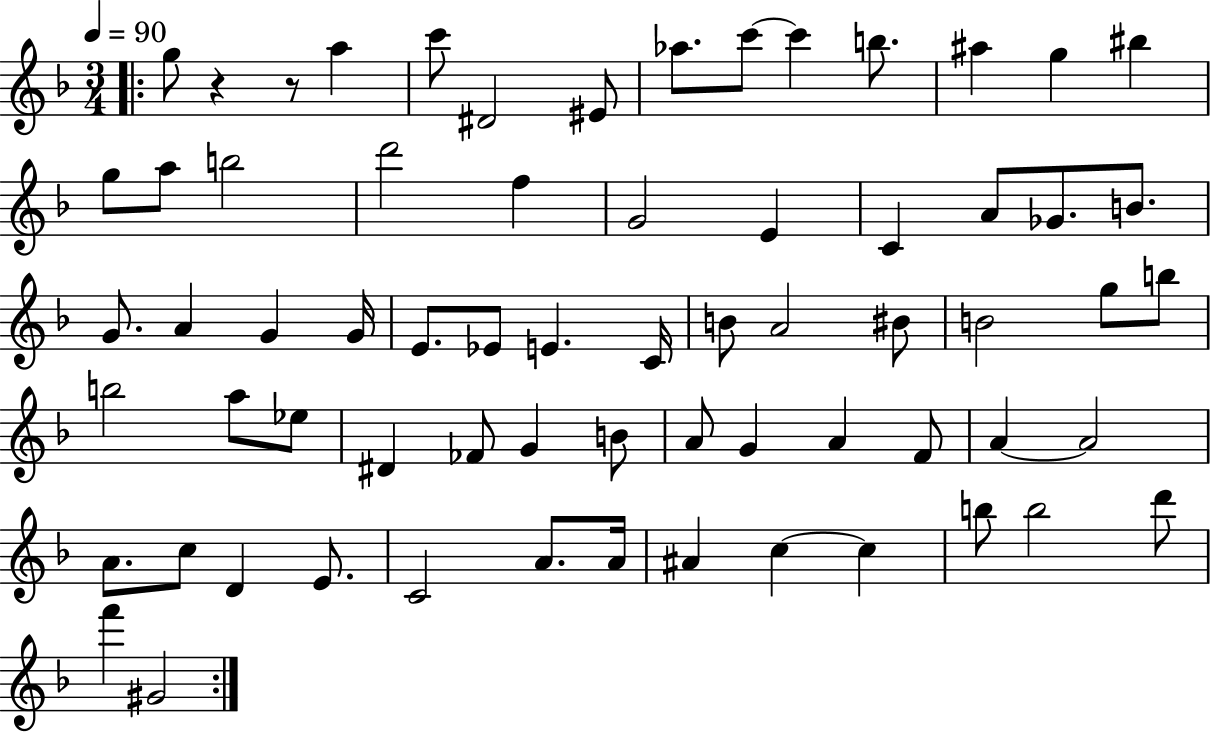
G5/e R/q R/e A5/q C6/e D#4/h E#4/e Ab5/e. C6/e C6/q B5/e. A#5/q G5/q B#5/q G5/e A5/e B5/h D6/h F5/q G4/h E4/q C4/q A4/e Gb4/e. B4/e. G4/e. A4/q G4/q G4/s E4/e. Eb4/e E4/q. C4/s B4/e A4/h B#4/e B4/h G5/e B5/e B5/h A5/e Eb5/e D#4/q Fb4/e G4/q B4/e A4/e G4/q A4/q F4/e A4/q A4/h A4/e. C5/e D4/q E4/e. C4/h A4/e. A4/s A#4/q C5/q C5/q B5/e B5/h D6/e F6/q G#4/h